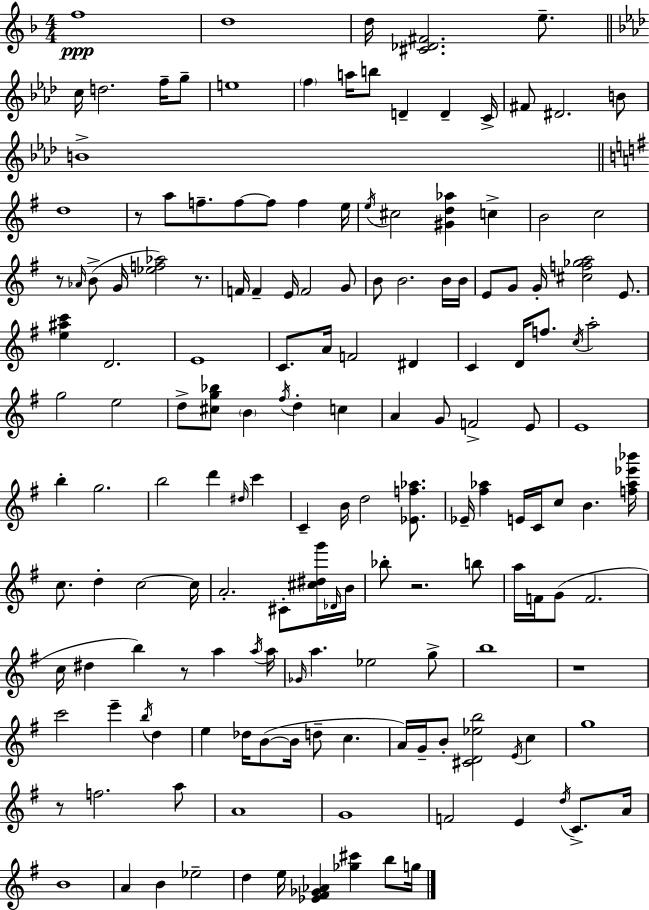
{
  \clef treble
  \numericTimeSignature
  \time 4/4
  \key f \major
  f''1\ppp | d''1 | d''16 <cis' des' fis'>2. e''8.-- | \bar "||" \break \key aes \major c''16 d''2. f''16-- g''8-- | e''1 | \parenthesize f''4 a''16 b''8 d'4-- d'4-- c'16-> | fis'8 dis'2. b'8 | \break b'1-> | \bar "||" \break \key g \major d''1 | r8 a''8 f''8.-- f''8~ f''8 f''4 e''16 | \acciaccatura { e''16 } cis''2 <gis' d'' aes''>4 c''4-> | b'2 c''2 | \break r8 \grace { aes'16 }( b'8-> g'16 <ees'' f'' aes''>2) r8. | f'16 f'4-- e'16 f'2 g'8 | b'8 b'2. b'16 b'16 | e'8 g'8 g'16-. <cis'' f'' ges'' a''>2 e'8. | \break <e'' ais'' c'''>4 d'2. | e'1 | c'8. a'16 f'2 dis'4 | c'4 d'16 f''8. \acciaccatura { c''16 } a''2-. | \break g''2 e''2 | d''8-> <cis'' g'' bes''>8 \parenthesize b'4 \acciaccatura { fis''16 } d''4-. c''4 | a'4 g'8 f'2-> e'8 | e'1 | \break b''4-. g''2. | b''2 d'''4 \grace { dis''16 } c'''4 | c'4-- b'16 d''2 <ees' f'' aes''>8. | ees'16-- <fis'' aes''>4 e'16 c'16 c''8 b'4. <f'' aes'' ees''' bes'''>16 | \break c''8. d''4-. c''2~ c''16 | a'2.-. cis'8-. <cis'' dis'' g'''>16 \grace { des'16 } b'16 | bes''8-. r2. b''8 | a''16 f'16 g'8( f'2. | \break c''16 dis''4 b''4) r8 a''4 \acciaccatura { a''16 } a''16 | \grace { ges'16 } a''4. ees''2 g''8-> | b''1 | r1 | \break c'''2 e'''4-- \acciaccatura { b''16 } d''4 | e''4 des''16 b'8~( b'16 d''8-- c''4. | a'16) g'16-- b'8-. <cis' d' ees'' b''>2 \acciaccatura { e'16 } c''4 | g''1 | \break r8 f''2. a''8 | a'1 | g'1 | f'2 e'4 \acciaccatura { d''16 } c'8.-> a'16 | \break b'1 | a'4 b'4 ees''2-- | d''4 e''16 <ees' fis' ges' aes'>4 <ges'' cis'''>4 b''8 g''16 | \bar "|."
}